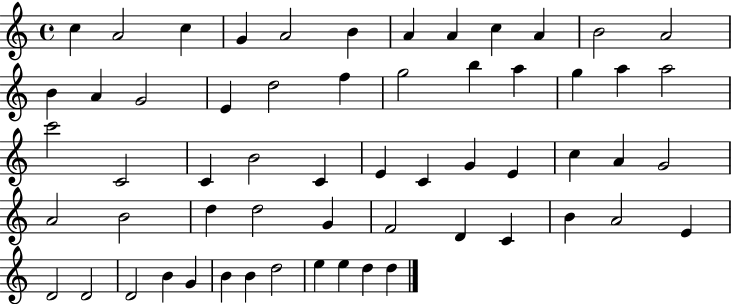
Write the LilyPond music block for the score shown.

{
  \clef treble
  \time 4/4
  \defaultTimeSignature
  \key c \major
  c''4 a'2 c''4 | g'4 a'2 b'4 | a'4 a'4 c''4 a'4 | b'2 a'2 | \break b'4 a'4 g'2 | e'4 d''2 f''4 | g''2 b''4 a''4 | g''4 a''4 a''2 | \break c'''2 c'2 | c'4 b'2 c'4 | e'4 c'4 g'4 e'4 | c''4 a'4 g'2 | \break a'2 b'2 | d''4 d''2 g'4 | f'2 d'4 c'4 | b'4 a'2 e'4 | \break d'2 d'2 | d'2 b'4 g'4 | b'4 b'4 d''2 | e''4 e''4 d''4 d''4 | \break \bar "|."
}